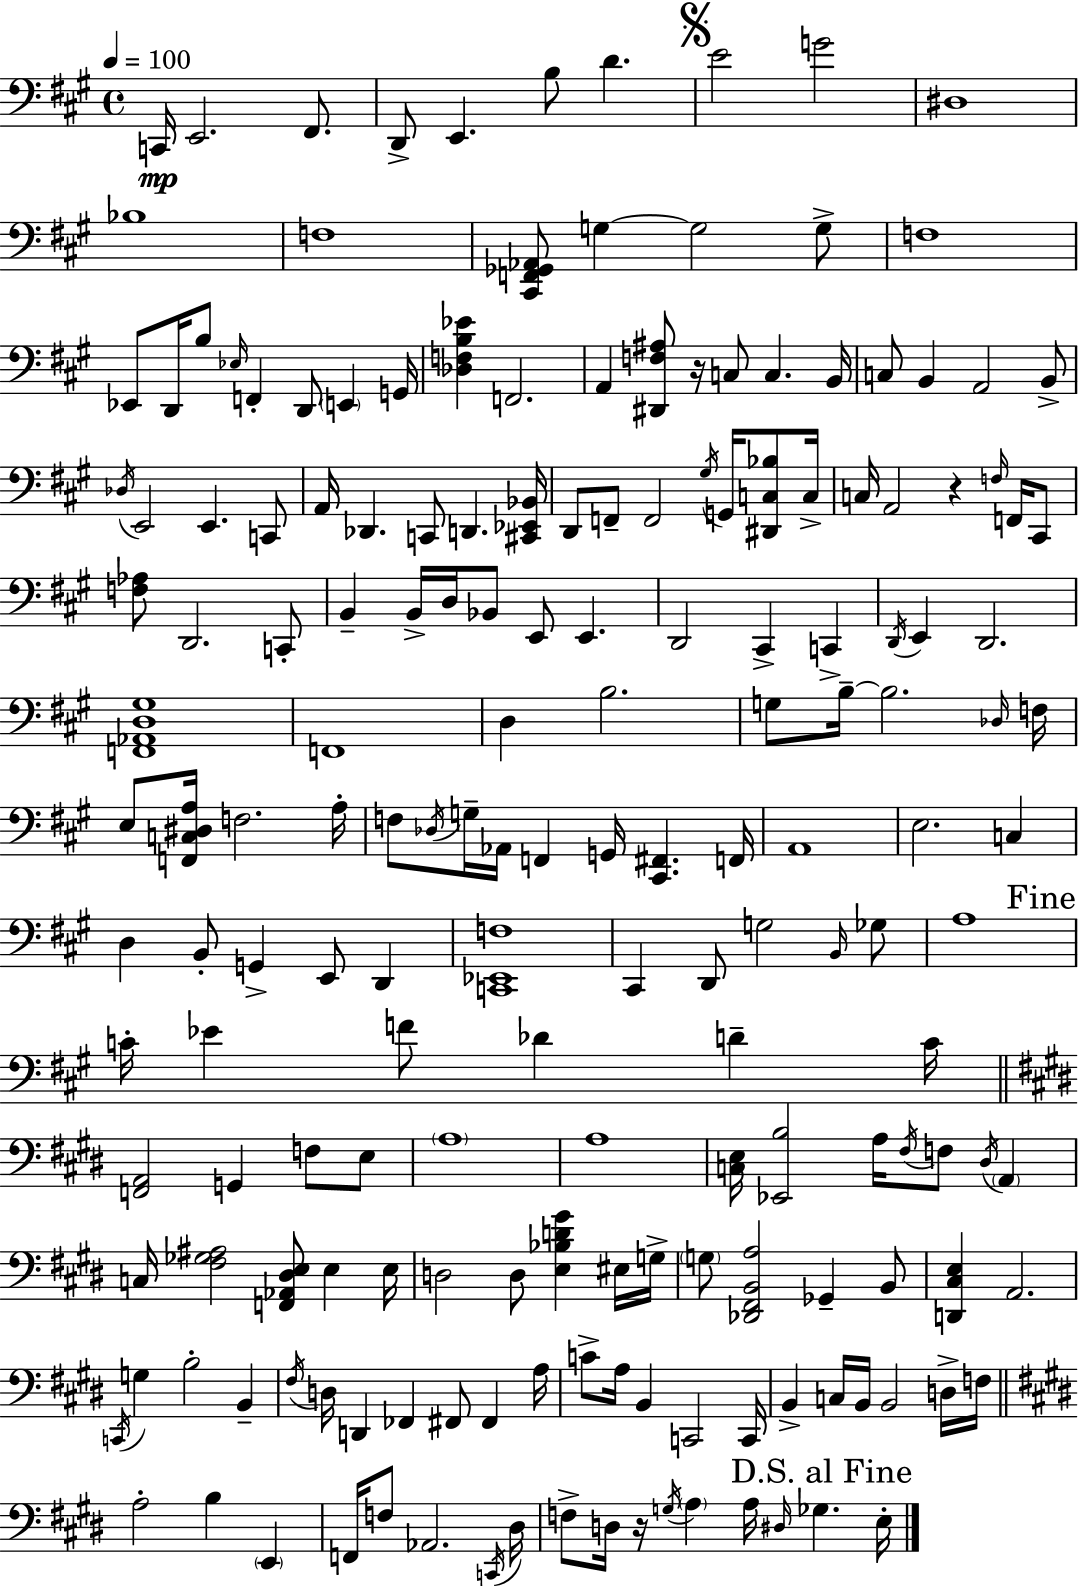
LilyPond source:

{
  \clef bass
  \time 4/4
  \defaultTimeSignature
  \key a \major
  \tempo 4 = 100
  c,16\mp e,2. fis,8. | d,8-> e,4. b8 d'4. | \mark \markup { \musicglyph "scripts.segno" } e'2 g'2 | dis1 | \break bes1 | f1 | <cis, f, ges, aes,>8 g4~ g2 g8-> | f1 | \break ees,8 d,16 b8 \grace { ees16 } f,4-. d,8 \parenthesize e,4 g,16 | <des f b ees'>4 f,2. | a,4 <dis, f ais>8 r16 c8 c4. b,16 | c8 b,4 a,2 b,8-> | \break \acciaccatura { des16 } e,2 e,4. c,8 | a,16 des,4. c,8 d,4. <cis, ees, bes,>16 | d,8 f,8-- f,2 \acciaccatura { gis16 } g,16 <dis, c bes>8 c16-> | c16 a,2 r4 \grace { f16 } f,16 cis,8 | \break <f aes>8 d,2. c,8-. | b,4-- b,16-> d16 bes,8 e,8 e,4. | d,2 cis,4-> c,4-> | \acciaccatura { d,16 } e,4 d,2. | \break <f, aes, d gis>1 | f,1 | d4 b2. | g8 b16--~ b2. \grace { des16 } f16 | \break e8 <f, c dis a>16 f2. a16-. | f8 \acciaccatura { des16 } g16-- aes,16 f,4 g,16 <cis, fis,>4. f,16 | a,1 | e2. c4 | \break d4 b,8-. g,4-> e,8 d,4 | <c, ees, f>1 | cis,4 d,8 g2 \grace { b,16 } ges8 | a1 | \break \once \override Score.RehearsalMark.break-visibility = #begin-of-line-invisible \once \override Score.RehearsalMark.self-alignment-X = #RIGHT \mark "Fine" c'16-. ees'4 f'8 des'4 d'4-- c'16 | \bar "||" \break \key e \major <f, a,>2 g,4 f8 e8 | \parenthesize a1 | a1 | <c e>16 <ees, b>2 a16 \acciaccatura { fis16 } f8 \acciaccatura { dis16 } \parenthesize a,4 | \break c16 <fis ges ais>2 <f, aes, dis e>8 e4 e16 | d2 d8 <e bes d' gis'>4 eis16 g16-> | \parenthesize g8 <des, fis, b, a>2 ges,4-- b,8 | <d, cis e>4 a,2. | \break \acciaccatura { c,16 } g4 b2-. b,4-- | \acciaccatura { fis16 } d16 d,4 fes,4 fis,8 fis,4 a16 | c'8-> a16 b,4 c,2 c,16 | b,4-> c16 b,16 b,2 d16-> f16 | \break \bar "||" \break \key e \major a2-. b4 \parenthesize e,4 | f,16 f8 aes,2. \acciaccatura { c,16 } dis16 | f8-> d16 r16 \acciaccatura { g16 } \parenthesize a4 a16 \grace { dis16 } ges4. e16-. | \once \override Score.RehearsalMark.break-visibility = #begin-of-line-invisible \once \override Score.RehearsalMark.self-alignment-X = #RIGHT \mark "D.S. al Fine" \bar "|."
}